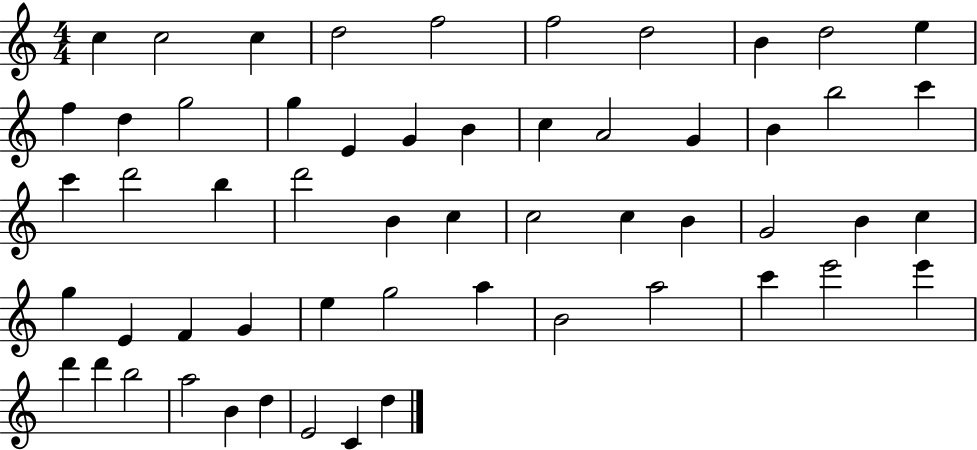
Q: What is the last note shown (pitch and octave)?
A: D5